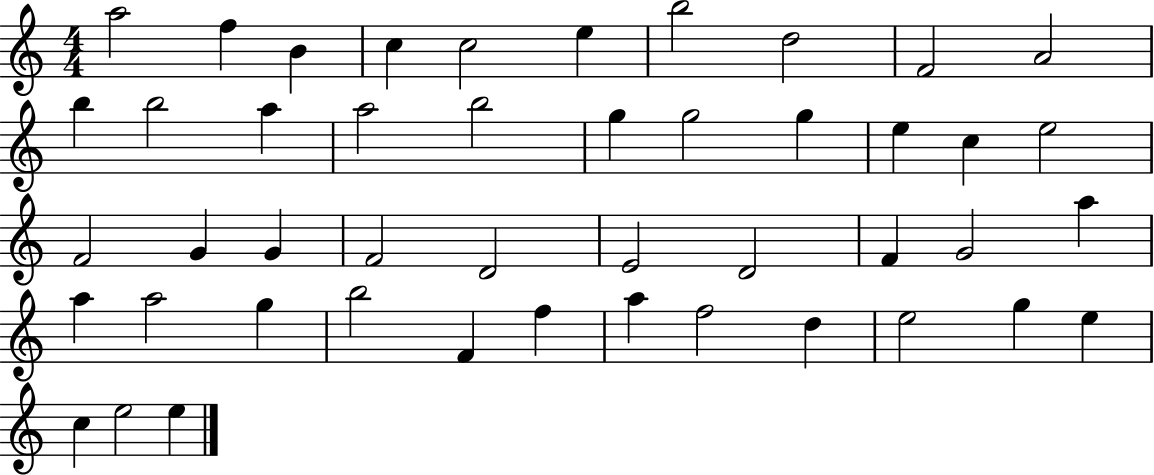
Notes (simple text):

A5/h F5/q B4/q C5/q C5/h E5/q B5/h D5/h F4/h A4/h B5/q B5/h A5/q A5/h B5/h G5/q G5/h G5/q E5/q C5/q E5/h F4/h G4/q G4/q F4/h D4/h E4/h D4/h F4/q G4/h A5/q A5/q A5/h G5/q B5/h F4/q F5/q A5/q F5/h D5/q E5/h G5/q E5/q C5/q E5/h E5/q